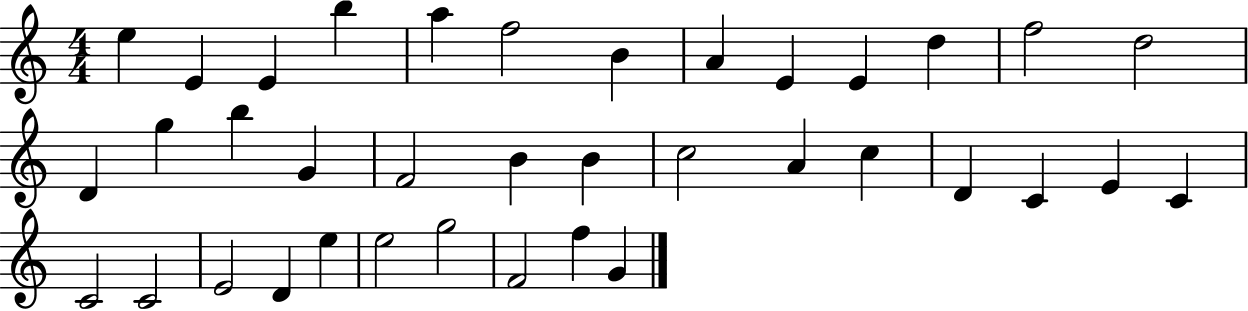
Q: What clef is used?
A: treble